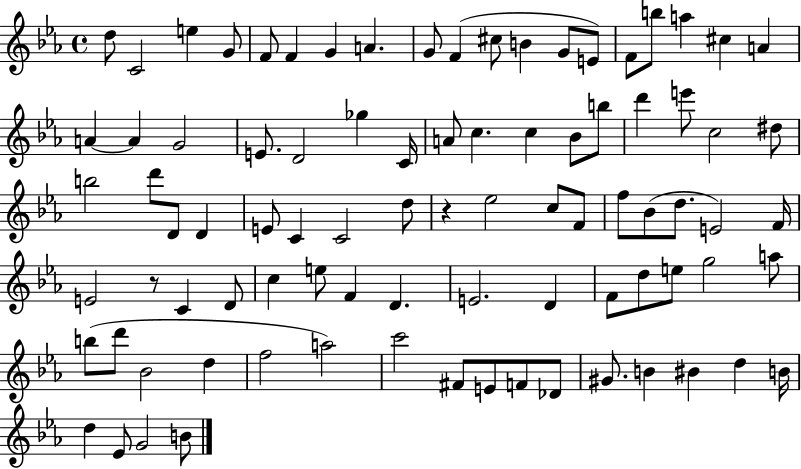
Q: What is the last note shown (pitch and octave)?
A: B4